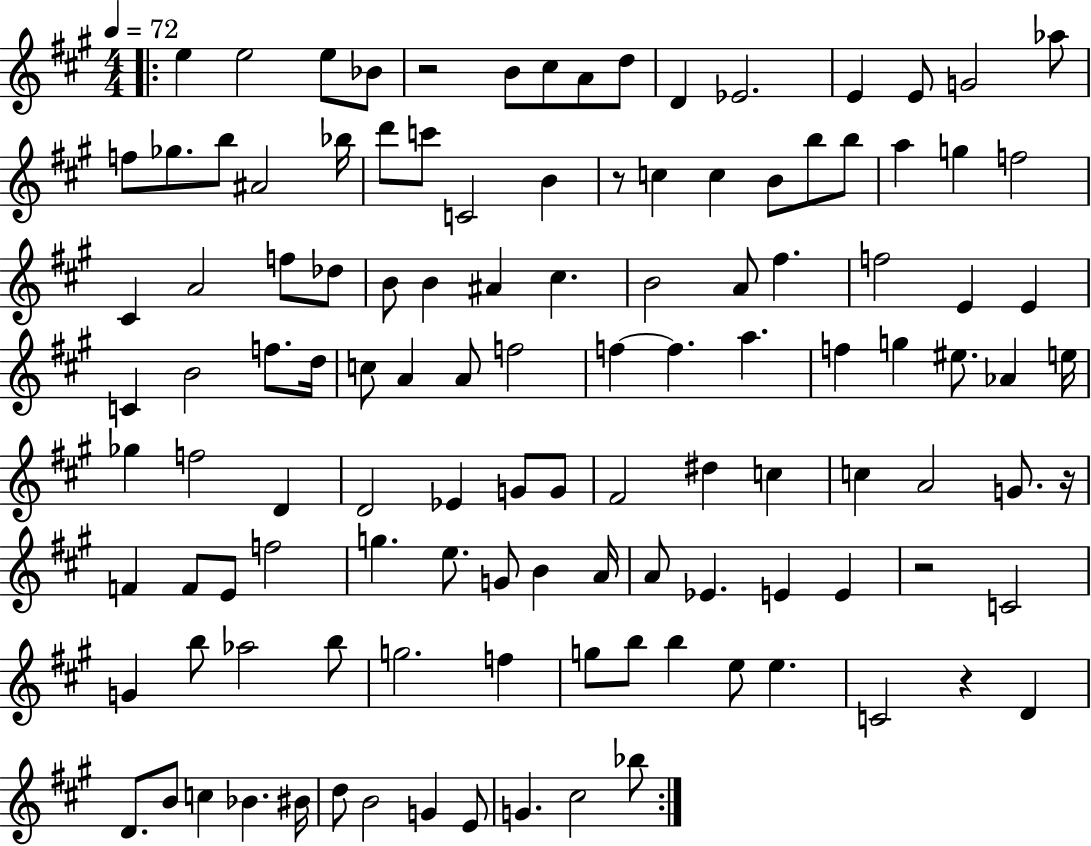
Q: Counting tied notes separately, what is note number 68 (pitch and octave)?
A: G4